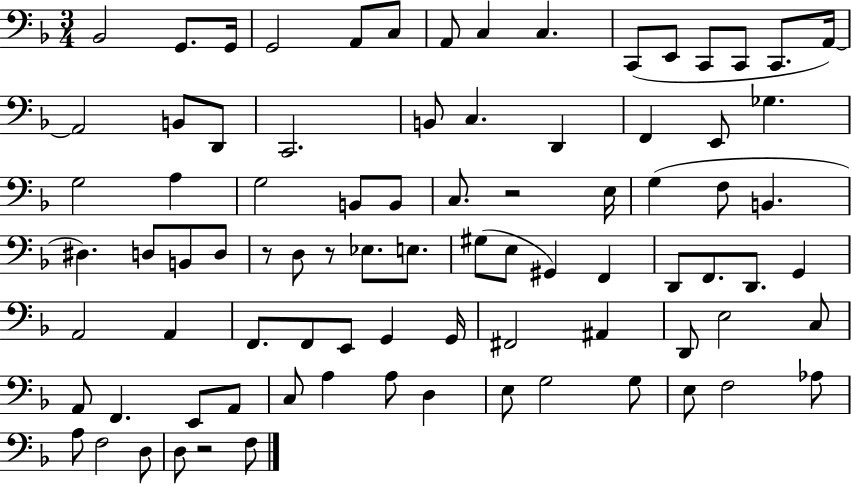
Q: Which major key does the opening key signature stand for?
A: F major